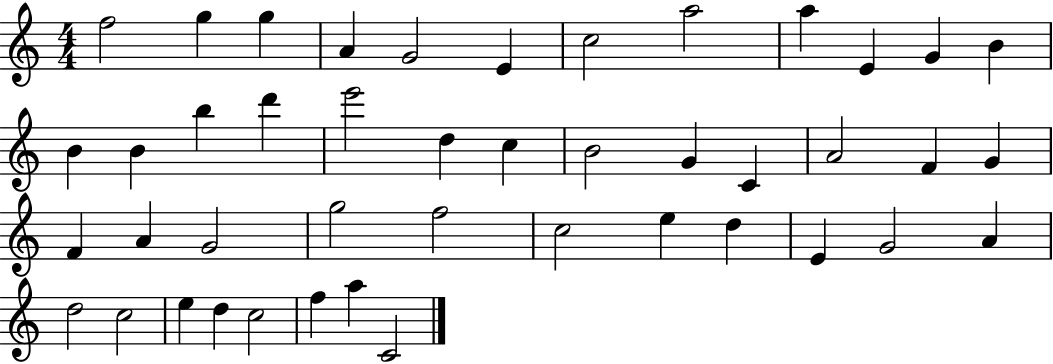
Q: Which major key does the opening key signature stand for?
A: C major